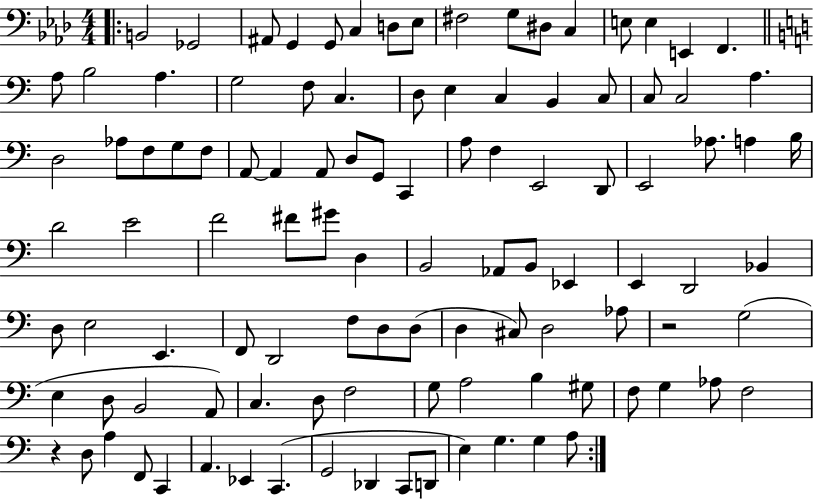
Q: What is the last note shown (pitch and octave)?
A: A3